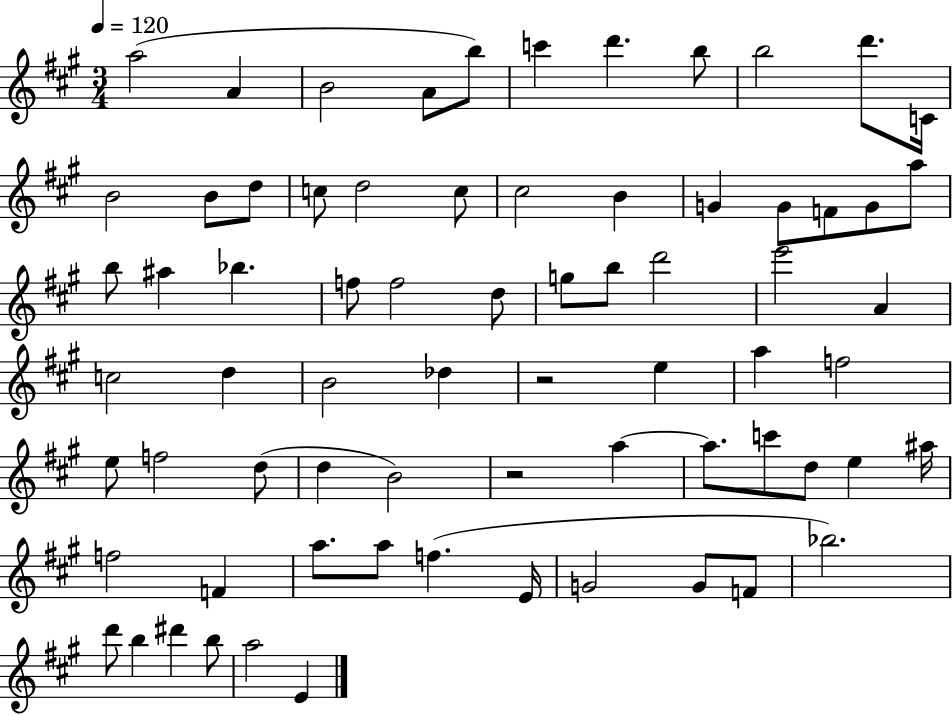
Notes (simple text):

A5/h A4/q B4/h A4/e B5/e C6/q D6/q. B5/e B5/h D6/e. C4/s B4/h B4/e D5/e C5/e D5/h C5/e C#5/h B4/q G4/q G4/e F4/e G4/e A5/e B5/e A#5/q Bb5/q. F5/e F5/h D5/e G5/e B5/e D6/h E6/h A4/q C5/h D5/q B4/h Db5/q R/h E5/q A5/q F5/h E5/e F5/h D5/e D5/q B4/h R/h A5/q A5/e. C6/e D5/e E5/q A#5/s F5/h F4/q A5/e. A5/e F5/q. E4/s G4/h G4/e F4/e Bb5/h. D6/e B5/q D#6/q B5/e A5/h E4/q